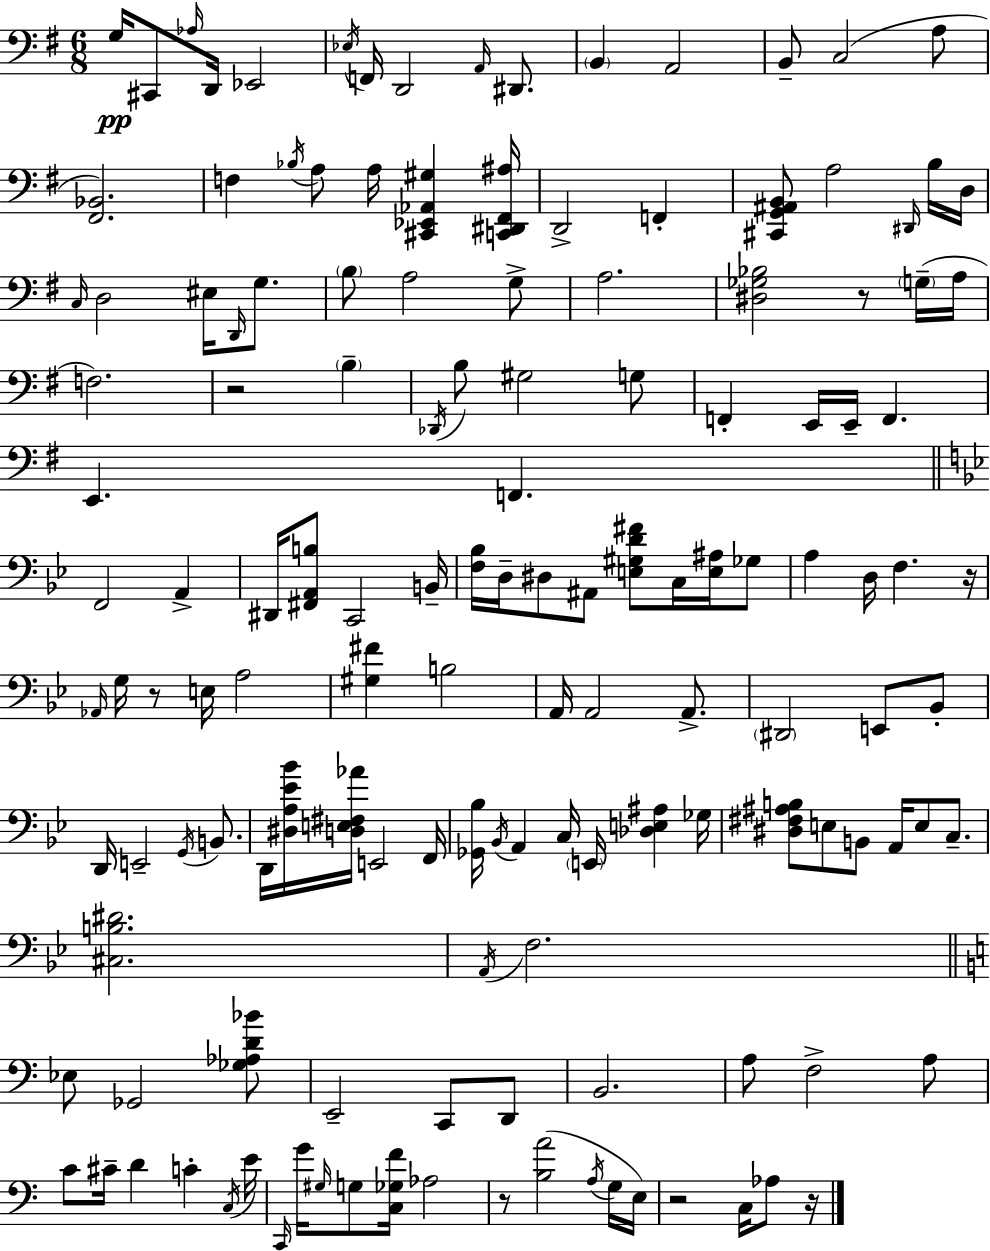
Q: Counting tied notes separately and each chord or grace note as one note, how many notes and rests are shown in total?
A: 142